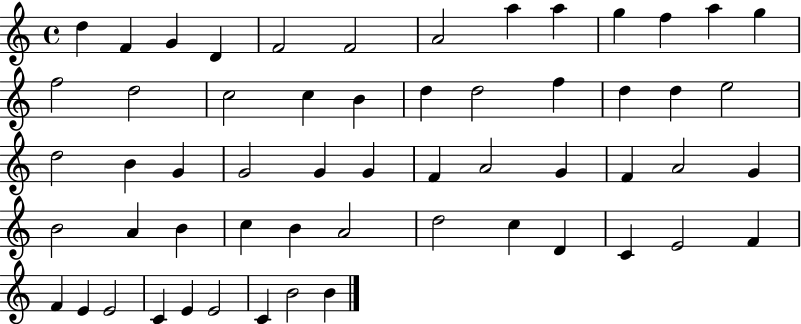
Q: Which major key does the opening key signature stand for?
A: C major